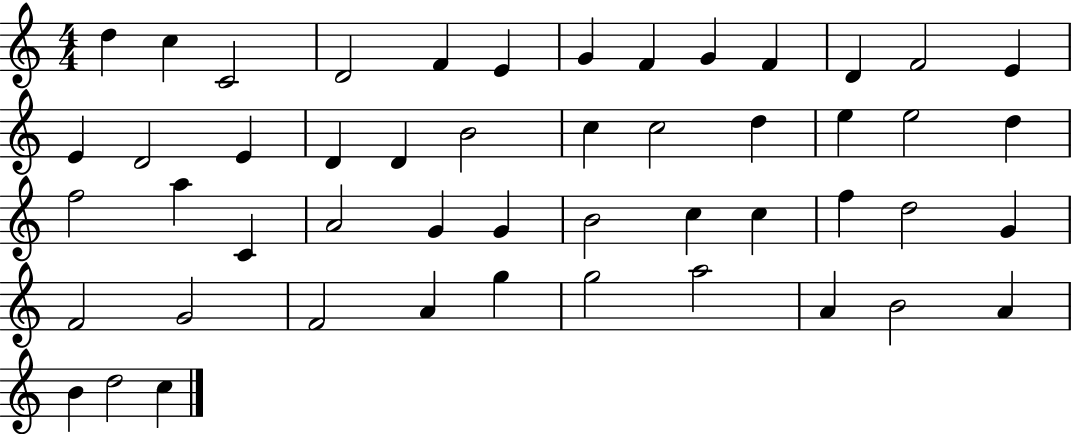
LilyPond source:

{
  \clef treble
  \numericTimeSignature
  \time 4/4
  \key c \major
  d''4 c''4 c'2 | d'2 f'4 e'4 | g'4 f'4 g'4 f'4 | d'4 f'2 e'4 | \break e'4 d'2 e'4 | d'4 d'4 b'2 | c''4 c''2 d''4 | e''4 e''2 d''4 | \break f''2 a''4 c'4 | a'2 g'4 g'4 | b'2 c''4 c''4 | f''4 d''2 g'4 | \break f'2 g'2 | f'2 a'4 g''4 | g''2 a''2 | a'4 b'2 a'4 | \break b'4 d''2 c''4 | \bar "|."
}